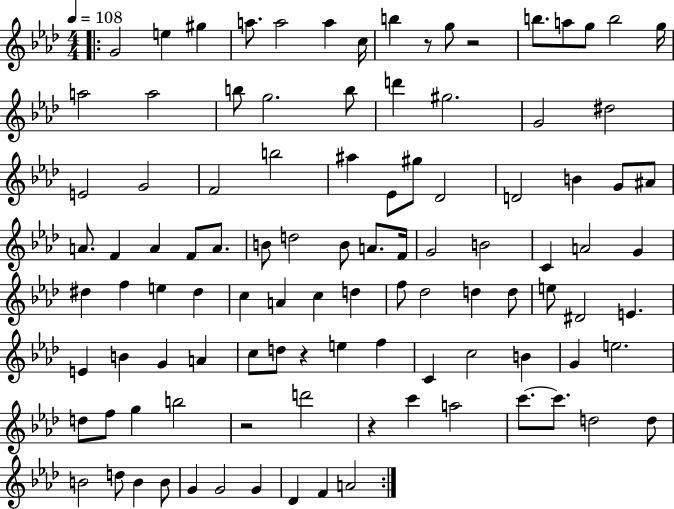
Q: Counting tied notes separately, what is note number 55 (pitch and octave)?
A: C5